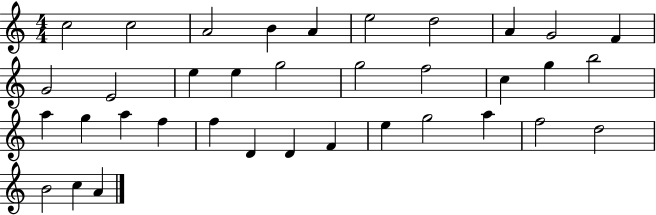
{
  \clef treble
  \numericTimeSignature
  \time 4/4
  \key c \major
  c''2 c''2 | a'2 b'4 a'4 | e''2 d''2 | a'4 g'2 f'4 | \break g'2 e'2 | e''4 e''4 g''2 | g''2 f''2 | c''4 g''4 b''2 | \break a''4 g''4 a''4 f''4 | f''4 d'4 d'4 f'4 | e''4 g''2 a''4 | f''2 d''2 | \break b'2 c''4 a'4 | \bar "|."
}